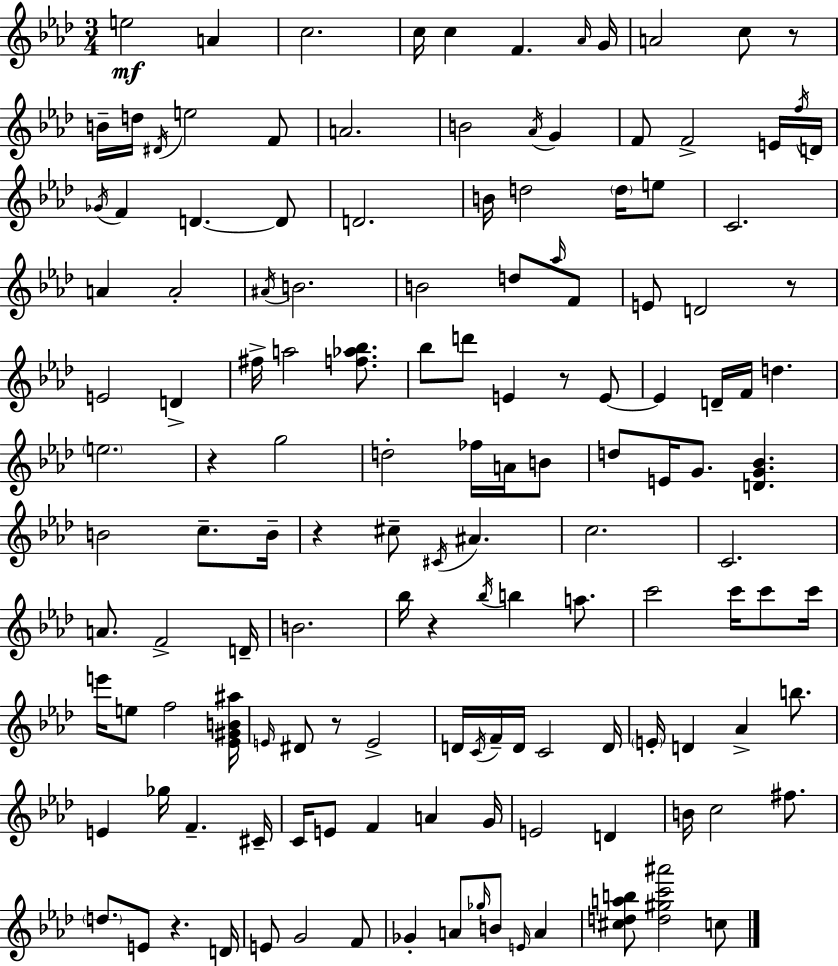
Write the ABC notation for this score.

X:1
T:
M:3/4
L:1/8
K:Fm
!mf!=e4 =A2 | c6 | c/2 c2 F3 {A/2} G/2 | =A4 c z |
!tenuto!=B/2 =d/2 {/^D/2} =e4 F | =A6 | =B4 {/A/2} G2 | F !accent!F4 =E/2 {/f/2} =D/2 |
{/_G/2} F2 =D3- =D | =D6 | =B/2 =d4 =d/2 =e | C6 |
=A2 .=A4 | {/^A/2} =B6 | =B4 =d {a/2} F | =E =D4 z |
=E4 !accent!=D2 | !accent!^f/2 =a4 [=f_ab]3/2 | b =d' =E2 z =E- | =E2 !tenuto!=D/2 F/2 =d3 |
=e6 | z2 g4 | .=d4 _f/2 =A/2 =B | =d =E/2 G3/2 [=DGB]3 |
=B4 !tenuto!c3/2 !tenuto!=B/2 | z2 !tenuto!^c {/^C/2} ^A3 | c6 | C6 |
=A3/2 !accent!F4 !tenuto!=D/2 | =B6 | b/2 z2 {/b/2} =b2 =a3/2 | c'4 c'/2 c' c'/2 |
=e'/2 =e f4 [_E^G=B^a]/2 | {=E/2} ^D z !accent!=E4 | =D/2 {/C/2} !tenuto!F/2 =D/2 C4 =D/2 | .=E/2 =D2 !accent!A2 =b3/2 |
=E2 _g/2 !tenuto!F3 !tenuto!^C/2 | C/2 =E F2 =A2 G/2 | =E4 =D2 | =B/2 c4 ^f3/2 |
=d3/2 =E z3 =D/2 | =E G4 F | ._G2 =A {_g/2} =B {=E/2} =A2 | [^c=d=a=b] [=d^g=c'^a']4 =c |]